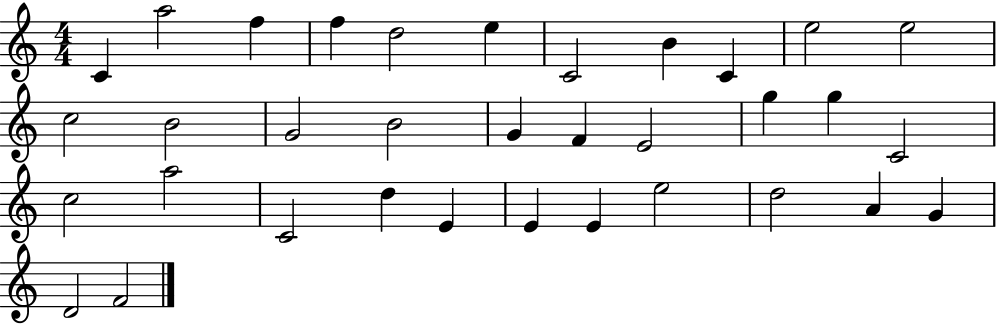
{
  \clef treble
  \numericTimeSignature
  \time 4/4
  \key c \major
  c'4 a''2 f''4 | f''4 d''2 e''4 | c'2 b'4 c'4 | e''2 e''2 | \break c''2 b'2 | g'2 b'2 | g'4 f'4 e'2 | g''4 g''4 c'2 | \break c''2 a''2 | c'2 d''4 e'4 | e'4 e'4 e''2 | d''2 a'4 g'4 | \break d'2 f'2 | \bar "|."
}